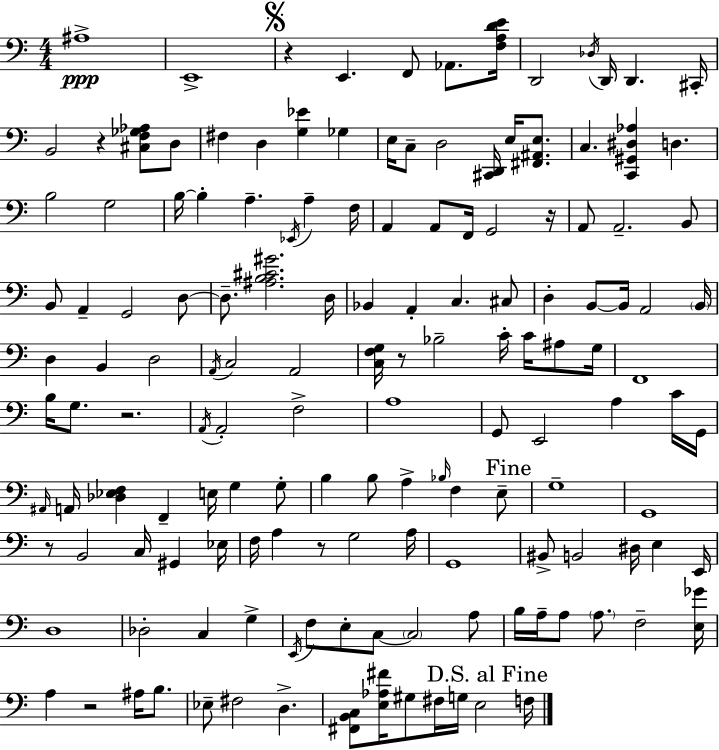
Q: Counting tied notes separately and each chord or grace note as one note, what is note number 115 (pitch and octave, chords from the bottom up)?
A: G3